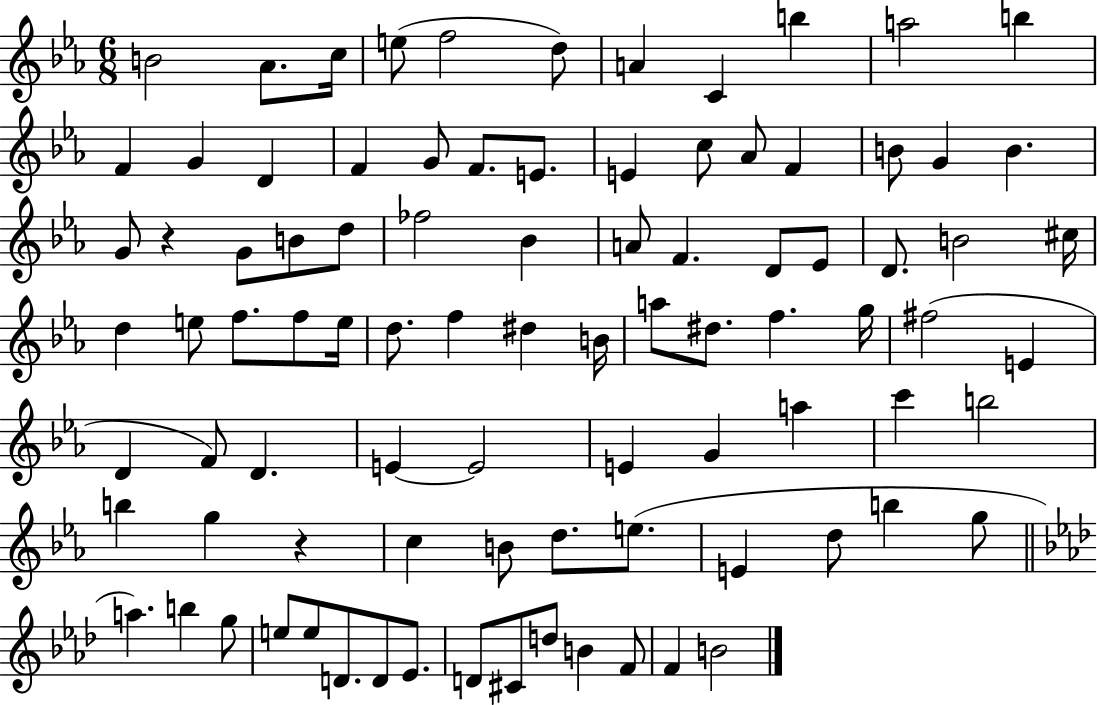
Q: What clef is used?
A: treble